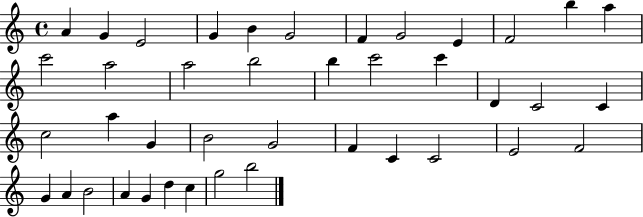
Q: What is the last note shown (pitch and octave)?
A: B5